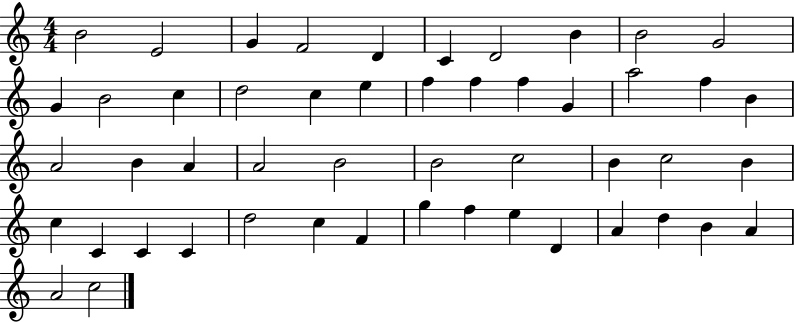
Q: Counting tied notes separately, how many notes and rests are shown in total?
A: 50